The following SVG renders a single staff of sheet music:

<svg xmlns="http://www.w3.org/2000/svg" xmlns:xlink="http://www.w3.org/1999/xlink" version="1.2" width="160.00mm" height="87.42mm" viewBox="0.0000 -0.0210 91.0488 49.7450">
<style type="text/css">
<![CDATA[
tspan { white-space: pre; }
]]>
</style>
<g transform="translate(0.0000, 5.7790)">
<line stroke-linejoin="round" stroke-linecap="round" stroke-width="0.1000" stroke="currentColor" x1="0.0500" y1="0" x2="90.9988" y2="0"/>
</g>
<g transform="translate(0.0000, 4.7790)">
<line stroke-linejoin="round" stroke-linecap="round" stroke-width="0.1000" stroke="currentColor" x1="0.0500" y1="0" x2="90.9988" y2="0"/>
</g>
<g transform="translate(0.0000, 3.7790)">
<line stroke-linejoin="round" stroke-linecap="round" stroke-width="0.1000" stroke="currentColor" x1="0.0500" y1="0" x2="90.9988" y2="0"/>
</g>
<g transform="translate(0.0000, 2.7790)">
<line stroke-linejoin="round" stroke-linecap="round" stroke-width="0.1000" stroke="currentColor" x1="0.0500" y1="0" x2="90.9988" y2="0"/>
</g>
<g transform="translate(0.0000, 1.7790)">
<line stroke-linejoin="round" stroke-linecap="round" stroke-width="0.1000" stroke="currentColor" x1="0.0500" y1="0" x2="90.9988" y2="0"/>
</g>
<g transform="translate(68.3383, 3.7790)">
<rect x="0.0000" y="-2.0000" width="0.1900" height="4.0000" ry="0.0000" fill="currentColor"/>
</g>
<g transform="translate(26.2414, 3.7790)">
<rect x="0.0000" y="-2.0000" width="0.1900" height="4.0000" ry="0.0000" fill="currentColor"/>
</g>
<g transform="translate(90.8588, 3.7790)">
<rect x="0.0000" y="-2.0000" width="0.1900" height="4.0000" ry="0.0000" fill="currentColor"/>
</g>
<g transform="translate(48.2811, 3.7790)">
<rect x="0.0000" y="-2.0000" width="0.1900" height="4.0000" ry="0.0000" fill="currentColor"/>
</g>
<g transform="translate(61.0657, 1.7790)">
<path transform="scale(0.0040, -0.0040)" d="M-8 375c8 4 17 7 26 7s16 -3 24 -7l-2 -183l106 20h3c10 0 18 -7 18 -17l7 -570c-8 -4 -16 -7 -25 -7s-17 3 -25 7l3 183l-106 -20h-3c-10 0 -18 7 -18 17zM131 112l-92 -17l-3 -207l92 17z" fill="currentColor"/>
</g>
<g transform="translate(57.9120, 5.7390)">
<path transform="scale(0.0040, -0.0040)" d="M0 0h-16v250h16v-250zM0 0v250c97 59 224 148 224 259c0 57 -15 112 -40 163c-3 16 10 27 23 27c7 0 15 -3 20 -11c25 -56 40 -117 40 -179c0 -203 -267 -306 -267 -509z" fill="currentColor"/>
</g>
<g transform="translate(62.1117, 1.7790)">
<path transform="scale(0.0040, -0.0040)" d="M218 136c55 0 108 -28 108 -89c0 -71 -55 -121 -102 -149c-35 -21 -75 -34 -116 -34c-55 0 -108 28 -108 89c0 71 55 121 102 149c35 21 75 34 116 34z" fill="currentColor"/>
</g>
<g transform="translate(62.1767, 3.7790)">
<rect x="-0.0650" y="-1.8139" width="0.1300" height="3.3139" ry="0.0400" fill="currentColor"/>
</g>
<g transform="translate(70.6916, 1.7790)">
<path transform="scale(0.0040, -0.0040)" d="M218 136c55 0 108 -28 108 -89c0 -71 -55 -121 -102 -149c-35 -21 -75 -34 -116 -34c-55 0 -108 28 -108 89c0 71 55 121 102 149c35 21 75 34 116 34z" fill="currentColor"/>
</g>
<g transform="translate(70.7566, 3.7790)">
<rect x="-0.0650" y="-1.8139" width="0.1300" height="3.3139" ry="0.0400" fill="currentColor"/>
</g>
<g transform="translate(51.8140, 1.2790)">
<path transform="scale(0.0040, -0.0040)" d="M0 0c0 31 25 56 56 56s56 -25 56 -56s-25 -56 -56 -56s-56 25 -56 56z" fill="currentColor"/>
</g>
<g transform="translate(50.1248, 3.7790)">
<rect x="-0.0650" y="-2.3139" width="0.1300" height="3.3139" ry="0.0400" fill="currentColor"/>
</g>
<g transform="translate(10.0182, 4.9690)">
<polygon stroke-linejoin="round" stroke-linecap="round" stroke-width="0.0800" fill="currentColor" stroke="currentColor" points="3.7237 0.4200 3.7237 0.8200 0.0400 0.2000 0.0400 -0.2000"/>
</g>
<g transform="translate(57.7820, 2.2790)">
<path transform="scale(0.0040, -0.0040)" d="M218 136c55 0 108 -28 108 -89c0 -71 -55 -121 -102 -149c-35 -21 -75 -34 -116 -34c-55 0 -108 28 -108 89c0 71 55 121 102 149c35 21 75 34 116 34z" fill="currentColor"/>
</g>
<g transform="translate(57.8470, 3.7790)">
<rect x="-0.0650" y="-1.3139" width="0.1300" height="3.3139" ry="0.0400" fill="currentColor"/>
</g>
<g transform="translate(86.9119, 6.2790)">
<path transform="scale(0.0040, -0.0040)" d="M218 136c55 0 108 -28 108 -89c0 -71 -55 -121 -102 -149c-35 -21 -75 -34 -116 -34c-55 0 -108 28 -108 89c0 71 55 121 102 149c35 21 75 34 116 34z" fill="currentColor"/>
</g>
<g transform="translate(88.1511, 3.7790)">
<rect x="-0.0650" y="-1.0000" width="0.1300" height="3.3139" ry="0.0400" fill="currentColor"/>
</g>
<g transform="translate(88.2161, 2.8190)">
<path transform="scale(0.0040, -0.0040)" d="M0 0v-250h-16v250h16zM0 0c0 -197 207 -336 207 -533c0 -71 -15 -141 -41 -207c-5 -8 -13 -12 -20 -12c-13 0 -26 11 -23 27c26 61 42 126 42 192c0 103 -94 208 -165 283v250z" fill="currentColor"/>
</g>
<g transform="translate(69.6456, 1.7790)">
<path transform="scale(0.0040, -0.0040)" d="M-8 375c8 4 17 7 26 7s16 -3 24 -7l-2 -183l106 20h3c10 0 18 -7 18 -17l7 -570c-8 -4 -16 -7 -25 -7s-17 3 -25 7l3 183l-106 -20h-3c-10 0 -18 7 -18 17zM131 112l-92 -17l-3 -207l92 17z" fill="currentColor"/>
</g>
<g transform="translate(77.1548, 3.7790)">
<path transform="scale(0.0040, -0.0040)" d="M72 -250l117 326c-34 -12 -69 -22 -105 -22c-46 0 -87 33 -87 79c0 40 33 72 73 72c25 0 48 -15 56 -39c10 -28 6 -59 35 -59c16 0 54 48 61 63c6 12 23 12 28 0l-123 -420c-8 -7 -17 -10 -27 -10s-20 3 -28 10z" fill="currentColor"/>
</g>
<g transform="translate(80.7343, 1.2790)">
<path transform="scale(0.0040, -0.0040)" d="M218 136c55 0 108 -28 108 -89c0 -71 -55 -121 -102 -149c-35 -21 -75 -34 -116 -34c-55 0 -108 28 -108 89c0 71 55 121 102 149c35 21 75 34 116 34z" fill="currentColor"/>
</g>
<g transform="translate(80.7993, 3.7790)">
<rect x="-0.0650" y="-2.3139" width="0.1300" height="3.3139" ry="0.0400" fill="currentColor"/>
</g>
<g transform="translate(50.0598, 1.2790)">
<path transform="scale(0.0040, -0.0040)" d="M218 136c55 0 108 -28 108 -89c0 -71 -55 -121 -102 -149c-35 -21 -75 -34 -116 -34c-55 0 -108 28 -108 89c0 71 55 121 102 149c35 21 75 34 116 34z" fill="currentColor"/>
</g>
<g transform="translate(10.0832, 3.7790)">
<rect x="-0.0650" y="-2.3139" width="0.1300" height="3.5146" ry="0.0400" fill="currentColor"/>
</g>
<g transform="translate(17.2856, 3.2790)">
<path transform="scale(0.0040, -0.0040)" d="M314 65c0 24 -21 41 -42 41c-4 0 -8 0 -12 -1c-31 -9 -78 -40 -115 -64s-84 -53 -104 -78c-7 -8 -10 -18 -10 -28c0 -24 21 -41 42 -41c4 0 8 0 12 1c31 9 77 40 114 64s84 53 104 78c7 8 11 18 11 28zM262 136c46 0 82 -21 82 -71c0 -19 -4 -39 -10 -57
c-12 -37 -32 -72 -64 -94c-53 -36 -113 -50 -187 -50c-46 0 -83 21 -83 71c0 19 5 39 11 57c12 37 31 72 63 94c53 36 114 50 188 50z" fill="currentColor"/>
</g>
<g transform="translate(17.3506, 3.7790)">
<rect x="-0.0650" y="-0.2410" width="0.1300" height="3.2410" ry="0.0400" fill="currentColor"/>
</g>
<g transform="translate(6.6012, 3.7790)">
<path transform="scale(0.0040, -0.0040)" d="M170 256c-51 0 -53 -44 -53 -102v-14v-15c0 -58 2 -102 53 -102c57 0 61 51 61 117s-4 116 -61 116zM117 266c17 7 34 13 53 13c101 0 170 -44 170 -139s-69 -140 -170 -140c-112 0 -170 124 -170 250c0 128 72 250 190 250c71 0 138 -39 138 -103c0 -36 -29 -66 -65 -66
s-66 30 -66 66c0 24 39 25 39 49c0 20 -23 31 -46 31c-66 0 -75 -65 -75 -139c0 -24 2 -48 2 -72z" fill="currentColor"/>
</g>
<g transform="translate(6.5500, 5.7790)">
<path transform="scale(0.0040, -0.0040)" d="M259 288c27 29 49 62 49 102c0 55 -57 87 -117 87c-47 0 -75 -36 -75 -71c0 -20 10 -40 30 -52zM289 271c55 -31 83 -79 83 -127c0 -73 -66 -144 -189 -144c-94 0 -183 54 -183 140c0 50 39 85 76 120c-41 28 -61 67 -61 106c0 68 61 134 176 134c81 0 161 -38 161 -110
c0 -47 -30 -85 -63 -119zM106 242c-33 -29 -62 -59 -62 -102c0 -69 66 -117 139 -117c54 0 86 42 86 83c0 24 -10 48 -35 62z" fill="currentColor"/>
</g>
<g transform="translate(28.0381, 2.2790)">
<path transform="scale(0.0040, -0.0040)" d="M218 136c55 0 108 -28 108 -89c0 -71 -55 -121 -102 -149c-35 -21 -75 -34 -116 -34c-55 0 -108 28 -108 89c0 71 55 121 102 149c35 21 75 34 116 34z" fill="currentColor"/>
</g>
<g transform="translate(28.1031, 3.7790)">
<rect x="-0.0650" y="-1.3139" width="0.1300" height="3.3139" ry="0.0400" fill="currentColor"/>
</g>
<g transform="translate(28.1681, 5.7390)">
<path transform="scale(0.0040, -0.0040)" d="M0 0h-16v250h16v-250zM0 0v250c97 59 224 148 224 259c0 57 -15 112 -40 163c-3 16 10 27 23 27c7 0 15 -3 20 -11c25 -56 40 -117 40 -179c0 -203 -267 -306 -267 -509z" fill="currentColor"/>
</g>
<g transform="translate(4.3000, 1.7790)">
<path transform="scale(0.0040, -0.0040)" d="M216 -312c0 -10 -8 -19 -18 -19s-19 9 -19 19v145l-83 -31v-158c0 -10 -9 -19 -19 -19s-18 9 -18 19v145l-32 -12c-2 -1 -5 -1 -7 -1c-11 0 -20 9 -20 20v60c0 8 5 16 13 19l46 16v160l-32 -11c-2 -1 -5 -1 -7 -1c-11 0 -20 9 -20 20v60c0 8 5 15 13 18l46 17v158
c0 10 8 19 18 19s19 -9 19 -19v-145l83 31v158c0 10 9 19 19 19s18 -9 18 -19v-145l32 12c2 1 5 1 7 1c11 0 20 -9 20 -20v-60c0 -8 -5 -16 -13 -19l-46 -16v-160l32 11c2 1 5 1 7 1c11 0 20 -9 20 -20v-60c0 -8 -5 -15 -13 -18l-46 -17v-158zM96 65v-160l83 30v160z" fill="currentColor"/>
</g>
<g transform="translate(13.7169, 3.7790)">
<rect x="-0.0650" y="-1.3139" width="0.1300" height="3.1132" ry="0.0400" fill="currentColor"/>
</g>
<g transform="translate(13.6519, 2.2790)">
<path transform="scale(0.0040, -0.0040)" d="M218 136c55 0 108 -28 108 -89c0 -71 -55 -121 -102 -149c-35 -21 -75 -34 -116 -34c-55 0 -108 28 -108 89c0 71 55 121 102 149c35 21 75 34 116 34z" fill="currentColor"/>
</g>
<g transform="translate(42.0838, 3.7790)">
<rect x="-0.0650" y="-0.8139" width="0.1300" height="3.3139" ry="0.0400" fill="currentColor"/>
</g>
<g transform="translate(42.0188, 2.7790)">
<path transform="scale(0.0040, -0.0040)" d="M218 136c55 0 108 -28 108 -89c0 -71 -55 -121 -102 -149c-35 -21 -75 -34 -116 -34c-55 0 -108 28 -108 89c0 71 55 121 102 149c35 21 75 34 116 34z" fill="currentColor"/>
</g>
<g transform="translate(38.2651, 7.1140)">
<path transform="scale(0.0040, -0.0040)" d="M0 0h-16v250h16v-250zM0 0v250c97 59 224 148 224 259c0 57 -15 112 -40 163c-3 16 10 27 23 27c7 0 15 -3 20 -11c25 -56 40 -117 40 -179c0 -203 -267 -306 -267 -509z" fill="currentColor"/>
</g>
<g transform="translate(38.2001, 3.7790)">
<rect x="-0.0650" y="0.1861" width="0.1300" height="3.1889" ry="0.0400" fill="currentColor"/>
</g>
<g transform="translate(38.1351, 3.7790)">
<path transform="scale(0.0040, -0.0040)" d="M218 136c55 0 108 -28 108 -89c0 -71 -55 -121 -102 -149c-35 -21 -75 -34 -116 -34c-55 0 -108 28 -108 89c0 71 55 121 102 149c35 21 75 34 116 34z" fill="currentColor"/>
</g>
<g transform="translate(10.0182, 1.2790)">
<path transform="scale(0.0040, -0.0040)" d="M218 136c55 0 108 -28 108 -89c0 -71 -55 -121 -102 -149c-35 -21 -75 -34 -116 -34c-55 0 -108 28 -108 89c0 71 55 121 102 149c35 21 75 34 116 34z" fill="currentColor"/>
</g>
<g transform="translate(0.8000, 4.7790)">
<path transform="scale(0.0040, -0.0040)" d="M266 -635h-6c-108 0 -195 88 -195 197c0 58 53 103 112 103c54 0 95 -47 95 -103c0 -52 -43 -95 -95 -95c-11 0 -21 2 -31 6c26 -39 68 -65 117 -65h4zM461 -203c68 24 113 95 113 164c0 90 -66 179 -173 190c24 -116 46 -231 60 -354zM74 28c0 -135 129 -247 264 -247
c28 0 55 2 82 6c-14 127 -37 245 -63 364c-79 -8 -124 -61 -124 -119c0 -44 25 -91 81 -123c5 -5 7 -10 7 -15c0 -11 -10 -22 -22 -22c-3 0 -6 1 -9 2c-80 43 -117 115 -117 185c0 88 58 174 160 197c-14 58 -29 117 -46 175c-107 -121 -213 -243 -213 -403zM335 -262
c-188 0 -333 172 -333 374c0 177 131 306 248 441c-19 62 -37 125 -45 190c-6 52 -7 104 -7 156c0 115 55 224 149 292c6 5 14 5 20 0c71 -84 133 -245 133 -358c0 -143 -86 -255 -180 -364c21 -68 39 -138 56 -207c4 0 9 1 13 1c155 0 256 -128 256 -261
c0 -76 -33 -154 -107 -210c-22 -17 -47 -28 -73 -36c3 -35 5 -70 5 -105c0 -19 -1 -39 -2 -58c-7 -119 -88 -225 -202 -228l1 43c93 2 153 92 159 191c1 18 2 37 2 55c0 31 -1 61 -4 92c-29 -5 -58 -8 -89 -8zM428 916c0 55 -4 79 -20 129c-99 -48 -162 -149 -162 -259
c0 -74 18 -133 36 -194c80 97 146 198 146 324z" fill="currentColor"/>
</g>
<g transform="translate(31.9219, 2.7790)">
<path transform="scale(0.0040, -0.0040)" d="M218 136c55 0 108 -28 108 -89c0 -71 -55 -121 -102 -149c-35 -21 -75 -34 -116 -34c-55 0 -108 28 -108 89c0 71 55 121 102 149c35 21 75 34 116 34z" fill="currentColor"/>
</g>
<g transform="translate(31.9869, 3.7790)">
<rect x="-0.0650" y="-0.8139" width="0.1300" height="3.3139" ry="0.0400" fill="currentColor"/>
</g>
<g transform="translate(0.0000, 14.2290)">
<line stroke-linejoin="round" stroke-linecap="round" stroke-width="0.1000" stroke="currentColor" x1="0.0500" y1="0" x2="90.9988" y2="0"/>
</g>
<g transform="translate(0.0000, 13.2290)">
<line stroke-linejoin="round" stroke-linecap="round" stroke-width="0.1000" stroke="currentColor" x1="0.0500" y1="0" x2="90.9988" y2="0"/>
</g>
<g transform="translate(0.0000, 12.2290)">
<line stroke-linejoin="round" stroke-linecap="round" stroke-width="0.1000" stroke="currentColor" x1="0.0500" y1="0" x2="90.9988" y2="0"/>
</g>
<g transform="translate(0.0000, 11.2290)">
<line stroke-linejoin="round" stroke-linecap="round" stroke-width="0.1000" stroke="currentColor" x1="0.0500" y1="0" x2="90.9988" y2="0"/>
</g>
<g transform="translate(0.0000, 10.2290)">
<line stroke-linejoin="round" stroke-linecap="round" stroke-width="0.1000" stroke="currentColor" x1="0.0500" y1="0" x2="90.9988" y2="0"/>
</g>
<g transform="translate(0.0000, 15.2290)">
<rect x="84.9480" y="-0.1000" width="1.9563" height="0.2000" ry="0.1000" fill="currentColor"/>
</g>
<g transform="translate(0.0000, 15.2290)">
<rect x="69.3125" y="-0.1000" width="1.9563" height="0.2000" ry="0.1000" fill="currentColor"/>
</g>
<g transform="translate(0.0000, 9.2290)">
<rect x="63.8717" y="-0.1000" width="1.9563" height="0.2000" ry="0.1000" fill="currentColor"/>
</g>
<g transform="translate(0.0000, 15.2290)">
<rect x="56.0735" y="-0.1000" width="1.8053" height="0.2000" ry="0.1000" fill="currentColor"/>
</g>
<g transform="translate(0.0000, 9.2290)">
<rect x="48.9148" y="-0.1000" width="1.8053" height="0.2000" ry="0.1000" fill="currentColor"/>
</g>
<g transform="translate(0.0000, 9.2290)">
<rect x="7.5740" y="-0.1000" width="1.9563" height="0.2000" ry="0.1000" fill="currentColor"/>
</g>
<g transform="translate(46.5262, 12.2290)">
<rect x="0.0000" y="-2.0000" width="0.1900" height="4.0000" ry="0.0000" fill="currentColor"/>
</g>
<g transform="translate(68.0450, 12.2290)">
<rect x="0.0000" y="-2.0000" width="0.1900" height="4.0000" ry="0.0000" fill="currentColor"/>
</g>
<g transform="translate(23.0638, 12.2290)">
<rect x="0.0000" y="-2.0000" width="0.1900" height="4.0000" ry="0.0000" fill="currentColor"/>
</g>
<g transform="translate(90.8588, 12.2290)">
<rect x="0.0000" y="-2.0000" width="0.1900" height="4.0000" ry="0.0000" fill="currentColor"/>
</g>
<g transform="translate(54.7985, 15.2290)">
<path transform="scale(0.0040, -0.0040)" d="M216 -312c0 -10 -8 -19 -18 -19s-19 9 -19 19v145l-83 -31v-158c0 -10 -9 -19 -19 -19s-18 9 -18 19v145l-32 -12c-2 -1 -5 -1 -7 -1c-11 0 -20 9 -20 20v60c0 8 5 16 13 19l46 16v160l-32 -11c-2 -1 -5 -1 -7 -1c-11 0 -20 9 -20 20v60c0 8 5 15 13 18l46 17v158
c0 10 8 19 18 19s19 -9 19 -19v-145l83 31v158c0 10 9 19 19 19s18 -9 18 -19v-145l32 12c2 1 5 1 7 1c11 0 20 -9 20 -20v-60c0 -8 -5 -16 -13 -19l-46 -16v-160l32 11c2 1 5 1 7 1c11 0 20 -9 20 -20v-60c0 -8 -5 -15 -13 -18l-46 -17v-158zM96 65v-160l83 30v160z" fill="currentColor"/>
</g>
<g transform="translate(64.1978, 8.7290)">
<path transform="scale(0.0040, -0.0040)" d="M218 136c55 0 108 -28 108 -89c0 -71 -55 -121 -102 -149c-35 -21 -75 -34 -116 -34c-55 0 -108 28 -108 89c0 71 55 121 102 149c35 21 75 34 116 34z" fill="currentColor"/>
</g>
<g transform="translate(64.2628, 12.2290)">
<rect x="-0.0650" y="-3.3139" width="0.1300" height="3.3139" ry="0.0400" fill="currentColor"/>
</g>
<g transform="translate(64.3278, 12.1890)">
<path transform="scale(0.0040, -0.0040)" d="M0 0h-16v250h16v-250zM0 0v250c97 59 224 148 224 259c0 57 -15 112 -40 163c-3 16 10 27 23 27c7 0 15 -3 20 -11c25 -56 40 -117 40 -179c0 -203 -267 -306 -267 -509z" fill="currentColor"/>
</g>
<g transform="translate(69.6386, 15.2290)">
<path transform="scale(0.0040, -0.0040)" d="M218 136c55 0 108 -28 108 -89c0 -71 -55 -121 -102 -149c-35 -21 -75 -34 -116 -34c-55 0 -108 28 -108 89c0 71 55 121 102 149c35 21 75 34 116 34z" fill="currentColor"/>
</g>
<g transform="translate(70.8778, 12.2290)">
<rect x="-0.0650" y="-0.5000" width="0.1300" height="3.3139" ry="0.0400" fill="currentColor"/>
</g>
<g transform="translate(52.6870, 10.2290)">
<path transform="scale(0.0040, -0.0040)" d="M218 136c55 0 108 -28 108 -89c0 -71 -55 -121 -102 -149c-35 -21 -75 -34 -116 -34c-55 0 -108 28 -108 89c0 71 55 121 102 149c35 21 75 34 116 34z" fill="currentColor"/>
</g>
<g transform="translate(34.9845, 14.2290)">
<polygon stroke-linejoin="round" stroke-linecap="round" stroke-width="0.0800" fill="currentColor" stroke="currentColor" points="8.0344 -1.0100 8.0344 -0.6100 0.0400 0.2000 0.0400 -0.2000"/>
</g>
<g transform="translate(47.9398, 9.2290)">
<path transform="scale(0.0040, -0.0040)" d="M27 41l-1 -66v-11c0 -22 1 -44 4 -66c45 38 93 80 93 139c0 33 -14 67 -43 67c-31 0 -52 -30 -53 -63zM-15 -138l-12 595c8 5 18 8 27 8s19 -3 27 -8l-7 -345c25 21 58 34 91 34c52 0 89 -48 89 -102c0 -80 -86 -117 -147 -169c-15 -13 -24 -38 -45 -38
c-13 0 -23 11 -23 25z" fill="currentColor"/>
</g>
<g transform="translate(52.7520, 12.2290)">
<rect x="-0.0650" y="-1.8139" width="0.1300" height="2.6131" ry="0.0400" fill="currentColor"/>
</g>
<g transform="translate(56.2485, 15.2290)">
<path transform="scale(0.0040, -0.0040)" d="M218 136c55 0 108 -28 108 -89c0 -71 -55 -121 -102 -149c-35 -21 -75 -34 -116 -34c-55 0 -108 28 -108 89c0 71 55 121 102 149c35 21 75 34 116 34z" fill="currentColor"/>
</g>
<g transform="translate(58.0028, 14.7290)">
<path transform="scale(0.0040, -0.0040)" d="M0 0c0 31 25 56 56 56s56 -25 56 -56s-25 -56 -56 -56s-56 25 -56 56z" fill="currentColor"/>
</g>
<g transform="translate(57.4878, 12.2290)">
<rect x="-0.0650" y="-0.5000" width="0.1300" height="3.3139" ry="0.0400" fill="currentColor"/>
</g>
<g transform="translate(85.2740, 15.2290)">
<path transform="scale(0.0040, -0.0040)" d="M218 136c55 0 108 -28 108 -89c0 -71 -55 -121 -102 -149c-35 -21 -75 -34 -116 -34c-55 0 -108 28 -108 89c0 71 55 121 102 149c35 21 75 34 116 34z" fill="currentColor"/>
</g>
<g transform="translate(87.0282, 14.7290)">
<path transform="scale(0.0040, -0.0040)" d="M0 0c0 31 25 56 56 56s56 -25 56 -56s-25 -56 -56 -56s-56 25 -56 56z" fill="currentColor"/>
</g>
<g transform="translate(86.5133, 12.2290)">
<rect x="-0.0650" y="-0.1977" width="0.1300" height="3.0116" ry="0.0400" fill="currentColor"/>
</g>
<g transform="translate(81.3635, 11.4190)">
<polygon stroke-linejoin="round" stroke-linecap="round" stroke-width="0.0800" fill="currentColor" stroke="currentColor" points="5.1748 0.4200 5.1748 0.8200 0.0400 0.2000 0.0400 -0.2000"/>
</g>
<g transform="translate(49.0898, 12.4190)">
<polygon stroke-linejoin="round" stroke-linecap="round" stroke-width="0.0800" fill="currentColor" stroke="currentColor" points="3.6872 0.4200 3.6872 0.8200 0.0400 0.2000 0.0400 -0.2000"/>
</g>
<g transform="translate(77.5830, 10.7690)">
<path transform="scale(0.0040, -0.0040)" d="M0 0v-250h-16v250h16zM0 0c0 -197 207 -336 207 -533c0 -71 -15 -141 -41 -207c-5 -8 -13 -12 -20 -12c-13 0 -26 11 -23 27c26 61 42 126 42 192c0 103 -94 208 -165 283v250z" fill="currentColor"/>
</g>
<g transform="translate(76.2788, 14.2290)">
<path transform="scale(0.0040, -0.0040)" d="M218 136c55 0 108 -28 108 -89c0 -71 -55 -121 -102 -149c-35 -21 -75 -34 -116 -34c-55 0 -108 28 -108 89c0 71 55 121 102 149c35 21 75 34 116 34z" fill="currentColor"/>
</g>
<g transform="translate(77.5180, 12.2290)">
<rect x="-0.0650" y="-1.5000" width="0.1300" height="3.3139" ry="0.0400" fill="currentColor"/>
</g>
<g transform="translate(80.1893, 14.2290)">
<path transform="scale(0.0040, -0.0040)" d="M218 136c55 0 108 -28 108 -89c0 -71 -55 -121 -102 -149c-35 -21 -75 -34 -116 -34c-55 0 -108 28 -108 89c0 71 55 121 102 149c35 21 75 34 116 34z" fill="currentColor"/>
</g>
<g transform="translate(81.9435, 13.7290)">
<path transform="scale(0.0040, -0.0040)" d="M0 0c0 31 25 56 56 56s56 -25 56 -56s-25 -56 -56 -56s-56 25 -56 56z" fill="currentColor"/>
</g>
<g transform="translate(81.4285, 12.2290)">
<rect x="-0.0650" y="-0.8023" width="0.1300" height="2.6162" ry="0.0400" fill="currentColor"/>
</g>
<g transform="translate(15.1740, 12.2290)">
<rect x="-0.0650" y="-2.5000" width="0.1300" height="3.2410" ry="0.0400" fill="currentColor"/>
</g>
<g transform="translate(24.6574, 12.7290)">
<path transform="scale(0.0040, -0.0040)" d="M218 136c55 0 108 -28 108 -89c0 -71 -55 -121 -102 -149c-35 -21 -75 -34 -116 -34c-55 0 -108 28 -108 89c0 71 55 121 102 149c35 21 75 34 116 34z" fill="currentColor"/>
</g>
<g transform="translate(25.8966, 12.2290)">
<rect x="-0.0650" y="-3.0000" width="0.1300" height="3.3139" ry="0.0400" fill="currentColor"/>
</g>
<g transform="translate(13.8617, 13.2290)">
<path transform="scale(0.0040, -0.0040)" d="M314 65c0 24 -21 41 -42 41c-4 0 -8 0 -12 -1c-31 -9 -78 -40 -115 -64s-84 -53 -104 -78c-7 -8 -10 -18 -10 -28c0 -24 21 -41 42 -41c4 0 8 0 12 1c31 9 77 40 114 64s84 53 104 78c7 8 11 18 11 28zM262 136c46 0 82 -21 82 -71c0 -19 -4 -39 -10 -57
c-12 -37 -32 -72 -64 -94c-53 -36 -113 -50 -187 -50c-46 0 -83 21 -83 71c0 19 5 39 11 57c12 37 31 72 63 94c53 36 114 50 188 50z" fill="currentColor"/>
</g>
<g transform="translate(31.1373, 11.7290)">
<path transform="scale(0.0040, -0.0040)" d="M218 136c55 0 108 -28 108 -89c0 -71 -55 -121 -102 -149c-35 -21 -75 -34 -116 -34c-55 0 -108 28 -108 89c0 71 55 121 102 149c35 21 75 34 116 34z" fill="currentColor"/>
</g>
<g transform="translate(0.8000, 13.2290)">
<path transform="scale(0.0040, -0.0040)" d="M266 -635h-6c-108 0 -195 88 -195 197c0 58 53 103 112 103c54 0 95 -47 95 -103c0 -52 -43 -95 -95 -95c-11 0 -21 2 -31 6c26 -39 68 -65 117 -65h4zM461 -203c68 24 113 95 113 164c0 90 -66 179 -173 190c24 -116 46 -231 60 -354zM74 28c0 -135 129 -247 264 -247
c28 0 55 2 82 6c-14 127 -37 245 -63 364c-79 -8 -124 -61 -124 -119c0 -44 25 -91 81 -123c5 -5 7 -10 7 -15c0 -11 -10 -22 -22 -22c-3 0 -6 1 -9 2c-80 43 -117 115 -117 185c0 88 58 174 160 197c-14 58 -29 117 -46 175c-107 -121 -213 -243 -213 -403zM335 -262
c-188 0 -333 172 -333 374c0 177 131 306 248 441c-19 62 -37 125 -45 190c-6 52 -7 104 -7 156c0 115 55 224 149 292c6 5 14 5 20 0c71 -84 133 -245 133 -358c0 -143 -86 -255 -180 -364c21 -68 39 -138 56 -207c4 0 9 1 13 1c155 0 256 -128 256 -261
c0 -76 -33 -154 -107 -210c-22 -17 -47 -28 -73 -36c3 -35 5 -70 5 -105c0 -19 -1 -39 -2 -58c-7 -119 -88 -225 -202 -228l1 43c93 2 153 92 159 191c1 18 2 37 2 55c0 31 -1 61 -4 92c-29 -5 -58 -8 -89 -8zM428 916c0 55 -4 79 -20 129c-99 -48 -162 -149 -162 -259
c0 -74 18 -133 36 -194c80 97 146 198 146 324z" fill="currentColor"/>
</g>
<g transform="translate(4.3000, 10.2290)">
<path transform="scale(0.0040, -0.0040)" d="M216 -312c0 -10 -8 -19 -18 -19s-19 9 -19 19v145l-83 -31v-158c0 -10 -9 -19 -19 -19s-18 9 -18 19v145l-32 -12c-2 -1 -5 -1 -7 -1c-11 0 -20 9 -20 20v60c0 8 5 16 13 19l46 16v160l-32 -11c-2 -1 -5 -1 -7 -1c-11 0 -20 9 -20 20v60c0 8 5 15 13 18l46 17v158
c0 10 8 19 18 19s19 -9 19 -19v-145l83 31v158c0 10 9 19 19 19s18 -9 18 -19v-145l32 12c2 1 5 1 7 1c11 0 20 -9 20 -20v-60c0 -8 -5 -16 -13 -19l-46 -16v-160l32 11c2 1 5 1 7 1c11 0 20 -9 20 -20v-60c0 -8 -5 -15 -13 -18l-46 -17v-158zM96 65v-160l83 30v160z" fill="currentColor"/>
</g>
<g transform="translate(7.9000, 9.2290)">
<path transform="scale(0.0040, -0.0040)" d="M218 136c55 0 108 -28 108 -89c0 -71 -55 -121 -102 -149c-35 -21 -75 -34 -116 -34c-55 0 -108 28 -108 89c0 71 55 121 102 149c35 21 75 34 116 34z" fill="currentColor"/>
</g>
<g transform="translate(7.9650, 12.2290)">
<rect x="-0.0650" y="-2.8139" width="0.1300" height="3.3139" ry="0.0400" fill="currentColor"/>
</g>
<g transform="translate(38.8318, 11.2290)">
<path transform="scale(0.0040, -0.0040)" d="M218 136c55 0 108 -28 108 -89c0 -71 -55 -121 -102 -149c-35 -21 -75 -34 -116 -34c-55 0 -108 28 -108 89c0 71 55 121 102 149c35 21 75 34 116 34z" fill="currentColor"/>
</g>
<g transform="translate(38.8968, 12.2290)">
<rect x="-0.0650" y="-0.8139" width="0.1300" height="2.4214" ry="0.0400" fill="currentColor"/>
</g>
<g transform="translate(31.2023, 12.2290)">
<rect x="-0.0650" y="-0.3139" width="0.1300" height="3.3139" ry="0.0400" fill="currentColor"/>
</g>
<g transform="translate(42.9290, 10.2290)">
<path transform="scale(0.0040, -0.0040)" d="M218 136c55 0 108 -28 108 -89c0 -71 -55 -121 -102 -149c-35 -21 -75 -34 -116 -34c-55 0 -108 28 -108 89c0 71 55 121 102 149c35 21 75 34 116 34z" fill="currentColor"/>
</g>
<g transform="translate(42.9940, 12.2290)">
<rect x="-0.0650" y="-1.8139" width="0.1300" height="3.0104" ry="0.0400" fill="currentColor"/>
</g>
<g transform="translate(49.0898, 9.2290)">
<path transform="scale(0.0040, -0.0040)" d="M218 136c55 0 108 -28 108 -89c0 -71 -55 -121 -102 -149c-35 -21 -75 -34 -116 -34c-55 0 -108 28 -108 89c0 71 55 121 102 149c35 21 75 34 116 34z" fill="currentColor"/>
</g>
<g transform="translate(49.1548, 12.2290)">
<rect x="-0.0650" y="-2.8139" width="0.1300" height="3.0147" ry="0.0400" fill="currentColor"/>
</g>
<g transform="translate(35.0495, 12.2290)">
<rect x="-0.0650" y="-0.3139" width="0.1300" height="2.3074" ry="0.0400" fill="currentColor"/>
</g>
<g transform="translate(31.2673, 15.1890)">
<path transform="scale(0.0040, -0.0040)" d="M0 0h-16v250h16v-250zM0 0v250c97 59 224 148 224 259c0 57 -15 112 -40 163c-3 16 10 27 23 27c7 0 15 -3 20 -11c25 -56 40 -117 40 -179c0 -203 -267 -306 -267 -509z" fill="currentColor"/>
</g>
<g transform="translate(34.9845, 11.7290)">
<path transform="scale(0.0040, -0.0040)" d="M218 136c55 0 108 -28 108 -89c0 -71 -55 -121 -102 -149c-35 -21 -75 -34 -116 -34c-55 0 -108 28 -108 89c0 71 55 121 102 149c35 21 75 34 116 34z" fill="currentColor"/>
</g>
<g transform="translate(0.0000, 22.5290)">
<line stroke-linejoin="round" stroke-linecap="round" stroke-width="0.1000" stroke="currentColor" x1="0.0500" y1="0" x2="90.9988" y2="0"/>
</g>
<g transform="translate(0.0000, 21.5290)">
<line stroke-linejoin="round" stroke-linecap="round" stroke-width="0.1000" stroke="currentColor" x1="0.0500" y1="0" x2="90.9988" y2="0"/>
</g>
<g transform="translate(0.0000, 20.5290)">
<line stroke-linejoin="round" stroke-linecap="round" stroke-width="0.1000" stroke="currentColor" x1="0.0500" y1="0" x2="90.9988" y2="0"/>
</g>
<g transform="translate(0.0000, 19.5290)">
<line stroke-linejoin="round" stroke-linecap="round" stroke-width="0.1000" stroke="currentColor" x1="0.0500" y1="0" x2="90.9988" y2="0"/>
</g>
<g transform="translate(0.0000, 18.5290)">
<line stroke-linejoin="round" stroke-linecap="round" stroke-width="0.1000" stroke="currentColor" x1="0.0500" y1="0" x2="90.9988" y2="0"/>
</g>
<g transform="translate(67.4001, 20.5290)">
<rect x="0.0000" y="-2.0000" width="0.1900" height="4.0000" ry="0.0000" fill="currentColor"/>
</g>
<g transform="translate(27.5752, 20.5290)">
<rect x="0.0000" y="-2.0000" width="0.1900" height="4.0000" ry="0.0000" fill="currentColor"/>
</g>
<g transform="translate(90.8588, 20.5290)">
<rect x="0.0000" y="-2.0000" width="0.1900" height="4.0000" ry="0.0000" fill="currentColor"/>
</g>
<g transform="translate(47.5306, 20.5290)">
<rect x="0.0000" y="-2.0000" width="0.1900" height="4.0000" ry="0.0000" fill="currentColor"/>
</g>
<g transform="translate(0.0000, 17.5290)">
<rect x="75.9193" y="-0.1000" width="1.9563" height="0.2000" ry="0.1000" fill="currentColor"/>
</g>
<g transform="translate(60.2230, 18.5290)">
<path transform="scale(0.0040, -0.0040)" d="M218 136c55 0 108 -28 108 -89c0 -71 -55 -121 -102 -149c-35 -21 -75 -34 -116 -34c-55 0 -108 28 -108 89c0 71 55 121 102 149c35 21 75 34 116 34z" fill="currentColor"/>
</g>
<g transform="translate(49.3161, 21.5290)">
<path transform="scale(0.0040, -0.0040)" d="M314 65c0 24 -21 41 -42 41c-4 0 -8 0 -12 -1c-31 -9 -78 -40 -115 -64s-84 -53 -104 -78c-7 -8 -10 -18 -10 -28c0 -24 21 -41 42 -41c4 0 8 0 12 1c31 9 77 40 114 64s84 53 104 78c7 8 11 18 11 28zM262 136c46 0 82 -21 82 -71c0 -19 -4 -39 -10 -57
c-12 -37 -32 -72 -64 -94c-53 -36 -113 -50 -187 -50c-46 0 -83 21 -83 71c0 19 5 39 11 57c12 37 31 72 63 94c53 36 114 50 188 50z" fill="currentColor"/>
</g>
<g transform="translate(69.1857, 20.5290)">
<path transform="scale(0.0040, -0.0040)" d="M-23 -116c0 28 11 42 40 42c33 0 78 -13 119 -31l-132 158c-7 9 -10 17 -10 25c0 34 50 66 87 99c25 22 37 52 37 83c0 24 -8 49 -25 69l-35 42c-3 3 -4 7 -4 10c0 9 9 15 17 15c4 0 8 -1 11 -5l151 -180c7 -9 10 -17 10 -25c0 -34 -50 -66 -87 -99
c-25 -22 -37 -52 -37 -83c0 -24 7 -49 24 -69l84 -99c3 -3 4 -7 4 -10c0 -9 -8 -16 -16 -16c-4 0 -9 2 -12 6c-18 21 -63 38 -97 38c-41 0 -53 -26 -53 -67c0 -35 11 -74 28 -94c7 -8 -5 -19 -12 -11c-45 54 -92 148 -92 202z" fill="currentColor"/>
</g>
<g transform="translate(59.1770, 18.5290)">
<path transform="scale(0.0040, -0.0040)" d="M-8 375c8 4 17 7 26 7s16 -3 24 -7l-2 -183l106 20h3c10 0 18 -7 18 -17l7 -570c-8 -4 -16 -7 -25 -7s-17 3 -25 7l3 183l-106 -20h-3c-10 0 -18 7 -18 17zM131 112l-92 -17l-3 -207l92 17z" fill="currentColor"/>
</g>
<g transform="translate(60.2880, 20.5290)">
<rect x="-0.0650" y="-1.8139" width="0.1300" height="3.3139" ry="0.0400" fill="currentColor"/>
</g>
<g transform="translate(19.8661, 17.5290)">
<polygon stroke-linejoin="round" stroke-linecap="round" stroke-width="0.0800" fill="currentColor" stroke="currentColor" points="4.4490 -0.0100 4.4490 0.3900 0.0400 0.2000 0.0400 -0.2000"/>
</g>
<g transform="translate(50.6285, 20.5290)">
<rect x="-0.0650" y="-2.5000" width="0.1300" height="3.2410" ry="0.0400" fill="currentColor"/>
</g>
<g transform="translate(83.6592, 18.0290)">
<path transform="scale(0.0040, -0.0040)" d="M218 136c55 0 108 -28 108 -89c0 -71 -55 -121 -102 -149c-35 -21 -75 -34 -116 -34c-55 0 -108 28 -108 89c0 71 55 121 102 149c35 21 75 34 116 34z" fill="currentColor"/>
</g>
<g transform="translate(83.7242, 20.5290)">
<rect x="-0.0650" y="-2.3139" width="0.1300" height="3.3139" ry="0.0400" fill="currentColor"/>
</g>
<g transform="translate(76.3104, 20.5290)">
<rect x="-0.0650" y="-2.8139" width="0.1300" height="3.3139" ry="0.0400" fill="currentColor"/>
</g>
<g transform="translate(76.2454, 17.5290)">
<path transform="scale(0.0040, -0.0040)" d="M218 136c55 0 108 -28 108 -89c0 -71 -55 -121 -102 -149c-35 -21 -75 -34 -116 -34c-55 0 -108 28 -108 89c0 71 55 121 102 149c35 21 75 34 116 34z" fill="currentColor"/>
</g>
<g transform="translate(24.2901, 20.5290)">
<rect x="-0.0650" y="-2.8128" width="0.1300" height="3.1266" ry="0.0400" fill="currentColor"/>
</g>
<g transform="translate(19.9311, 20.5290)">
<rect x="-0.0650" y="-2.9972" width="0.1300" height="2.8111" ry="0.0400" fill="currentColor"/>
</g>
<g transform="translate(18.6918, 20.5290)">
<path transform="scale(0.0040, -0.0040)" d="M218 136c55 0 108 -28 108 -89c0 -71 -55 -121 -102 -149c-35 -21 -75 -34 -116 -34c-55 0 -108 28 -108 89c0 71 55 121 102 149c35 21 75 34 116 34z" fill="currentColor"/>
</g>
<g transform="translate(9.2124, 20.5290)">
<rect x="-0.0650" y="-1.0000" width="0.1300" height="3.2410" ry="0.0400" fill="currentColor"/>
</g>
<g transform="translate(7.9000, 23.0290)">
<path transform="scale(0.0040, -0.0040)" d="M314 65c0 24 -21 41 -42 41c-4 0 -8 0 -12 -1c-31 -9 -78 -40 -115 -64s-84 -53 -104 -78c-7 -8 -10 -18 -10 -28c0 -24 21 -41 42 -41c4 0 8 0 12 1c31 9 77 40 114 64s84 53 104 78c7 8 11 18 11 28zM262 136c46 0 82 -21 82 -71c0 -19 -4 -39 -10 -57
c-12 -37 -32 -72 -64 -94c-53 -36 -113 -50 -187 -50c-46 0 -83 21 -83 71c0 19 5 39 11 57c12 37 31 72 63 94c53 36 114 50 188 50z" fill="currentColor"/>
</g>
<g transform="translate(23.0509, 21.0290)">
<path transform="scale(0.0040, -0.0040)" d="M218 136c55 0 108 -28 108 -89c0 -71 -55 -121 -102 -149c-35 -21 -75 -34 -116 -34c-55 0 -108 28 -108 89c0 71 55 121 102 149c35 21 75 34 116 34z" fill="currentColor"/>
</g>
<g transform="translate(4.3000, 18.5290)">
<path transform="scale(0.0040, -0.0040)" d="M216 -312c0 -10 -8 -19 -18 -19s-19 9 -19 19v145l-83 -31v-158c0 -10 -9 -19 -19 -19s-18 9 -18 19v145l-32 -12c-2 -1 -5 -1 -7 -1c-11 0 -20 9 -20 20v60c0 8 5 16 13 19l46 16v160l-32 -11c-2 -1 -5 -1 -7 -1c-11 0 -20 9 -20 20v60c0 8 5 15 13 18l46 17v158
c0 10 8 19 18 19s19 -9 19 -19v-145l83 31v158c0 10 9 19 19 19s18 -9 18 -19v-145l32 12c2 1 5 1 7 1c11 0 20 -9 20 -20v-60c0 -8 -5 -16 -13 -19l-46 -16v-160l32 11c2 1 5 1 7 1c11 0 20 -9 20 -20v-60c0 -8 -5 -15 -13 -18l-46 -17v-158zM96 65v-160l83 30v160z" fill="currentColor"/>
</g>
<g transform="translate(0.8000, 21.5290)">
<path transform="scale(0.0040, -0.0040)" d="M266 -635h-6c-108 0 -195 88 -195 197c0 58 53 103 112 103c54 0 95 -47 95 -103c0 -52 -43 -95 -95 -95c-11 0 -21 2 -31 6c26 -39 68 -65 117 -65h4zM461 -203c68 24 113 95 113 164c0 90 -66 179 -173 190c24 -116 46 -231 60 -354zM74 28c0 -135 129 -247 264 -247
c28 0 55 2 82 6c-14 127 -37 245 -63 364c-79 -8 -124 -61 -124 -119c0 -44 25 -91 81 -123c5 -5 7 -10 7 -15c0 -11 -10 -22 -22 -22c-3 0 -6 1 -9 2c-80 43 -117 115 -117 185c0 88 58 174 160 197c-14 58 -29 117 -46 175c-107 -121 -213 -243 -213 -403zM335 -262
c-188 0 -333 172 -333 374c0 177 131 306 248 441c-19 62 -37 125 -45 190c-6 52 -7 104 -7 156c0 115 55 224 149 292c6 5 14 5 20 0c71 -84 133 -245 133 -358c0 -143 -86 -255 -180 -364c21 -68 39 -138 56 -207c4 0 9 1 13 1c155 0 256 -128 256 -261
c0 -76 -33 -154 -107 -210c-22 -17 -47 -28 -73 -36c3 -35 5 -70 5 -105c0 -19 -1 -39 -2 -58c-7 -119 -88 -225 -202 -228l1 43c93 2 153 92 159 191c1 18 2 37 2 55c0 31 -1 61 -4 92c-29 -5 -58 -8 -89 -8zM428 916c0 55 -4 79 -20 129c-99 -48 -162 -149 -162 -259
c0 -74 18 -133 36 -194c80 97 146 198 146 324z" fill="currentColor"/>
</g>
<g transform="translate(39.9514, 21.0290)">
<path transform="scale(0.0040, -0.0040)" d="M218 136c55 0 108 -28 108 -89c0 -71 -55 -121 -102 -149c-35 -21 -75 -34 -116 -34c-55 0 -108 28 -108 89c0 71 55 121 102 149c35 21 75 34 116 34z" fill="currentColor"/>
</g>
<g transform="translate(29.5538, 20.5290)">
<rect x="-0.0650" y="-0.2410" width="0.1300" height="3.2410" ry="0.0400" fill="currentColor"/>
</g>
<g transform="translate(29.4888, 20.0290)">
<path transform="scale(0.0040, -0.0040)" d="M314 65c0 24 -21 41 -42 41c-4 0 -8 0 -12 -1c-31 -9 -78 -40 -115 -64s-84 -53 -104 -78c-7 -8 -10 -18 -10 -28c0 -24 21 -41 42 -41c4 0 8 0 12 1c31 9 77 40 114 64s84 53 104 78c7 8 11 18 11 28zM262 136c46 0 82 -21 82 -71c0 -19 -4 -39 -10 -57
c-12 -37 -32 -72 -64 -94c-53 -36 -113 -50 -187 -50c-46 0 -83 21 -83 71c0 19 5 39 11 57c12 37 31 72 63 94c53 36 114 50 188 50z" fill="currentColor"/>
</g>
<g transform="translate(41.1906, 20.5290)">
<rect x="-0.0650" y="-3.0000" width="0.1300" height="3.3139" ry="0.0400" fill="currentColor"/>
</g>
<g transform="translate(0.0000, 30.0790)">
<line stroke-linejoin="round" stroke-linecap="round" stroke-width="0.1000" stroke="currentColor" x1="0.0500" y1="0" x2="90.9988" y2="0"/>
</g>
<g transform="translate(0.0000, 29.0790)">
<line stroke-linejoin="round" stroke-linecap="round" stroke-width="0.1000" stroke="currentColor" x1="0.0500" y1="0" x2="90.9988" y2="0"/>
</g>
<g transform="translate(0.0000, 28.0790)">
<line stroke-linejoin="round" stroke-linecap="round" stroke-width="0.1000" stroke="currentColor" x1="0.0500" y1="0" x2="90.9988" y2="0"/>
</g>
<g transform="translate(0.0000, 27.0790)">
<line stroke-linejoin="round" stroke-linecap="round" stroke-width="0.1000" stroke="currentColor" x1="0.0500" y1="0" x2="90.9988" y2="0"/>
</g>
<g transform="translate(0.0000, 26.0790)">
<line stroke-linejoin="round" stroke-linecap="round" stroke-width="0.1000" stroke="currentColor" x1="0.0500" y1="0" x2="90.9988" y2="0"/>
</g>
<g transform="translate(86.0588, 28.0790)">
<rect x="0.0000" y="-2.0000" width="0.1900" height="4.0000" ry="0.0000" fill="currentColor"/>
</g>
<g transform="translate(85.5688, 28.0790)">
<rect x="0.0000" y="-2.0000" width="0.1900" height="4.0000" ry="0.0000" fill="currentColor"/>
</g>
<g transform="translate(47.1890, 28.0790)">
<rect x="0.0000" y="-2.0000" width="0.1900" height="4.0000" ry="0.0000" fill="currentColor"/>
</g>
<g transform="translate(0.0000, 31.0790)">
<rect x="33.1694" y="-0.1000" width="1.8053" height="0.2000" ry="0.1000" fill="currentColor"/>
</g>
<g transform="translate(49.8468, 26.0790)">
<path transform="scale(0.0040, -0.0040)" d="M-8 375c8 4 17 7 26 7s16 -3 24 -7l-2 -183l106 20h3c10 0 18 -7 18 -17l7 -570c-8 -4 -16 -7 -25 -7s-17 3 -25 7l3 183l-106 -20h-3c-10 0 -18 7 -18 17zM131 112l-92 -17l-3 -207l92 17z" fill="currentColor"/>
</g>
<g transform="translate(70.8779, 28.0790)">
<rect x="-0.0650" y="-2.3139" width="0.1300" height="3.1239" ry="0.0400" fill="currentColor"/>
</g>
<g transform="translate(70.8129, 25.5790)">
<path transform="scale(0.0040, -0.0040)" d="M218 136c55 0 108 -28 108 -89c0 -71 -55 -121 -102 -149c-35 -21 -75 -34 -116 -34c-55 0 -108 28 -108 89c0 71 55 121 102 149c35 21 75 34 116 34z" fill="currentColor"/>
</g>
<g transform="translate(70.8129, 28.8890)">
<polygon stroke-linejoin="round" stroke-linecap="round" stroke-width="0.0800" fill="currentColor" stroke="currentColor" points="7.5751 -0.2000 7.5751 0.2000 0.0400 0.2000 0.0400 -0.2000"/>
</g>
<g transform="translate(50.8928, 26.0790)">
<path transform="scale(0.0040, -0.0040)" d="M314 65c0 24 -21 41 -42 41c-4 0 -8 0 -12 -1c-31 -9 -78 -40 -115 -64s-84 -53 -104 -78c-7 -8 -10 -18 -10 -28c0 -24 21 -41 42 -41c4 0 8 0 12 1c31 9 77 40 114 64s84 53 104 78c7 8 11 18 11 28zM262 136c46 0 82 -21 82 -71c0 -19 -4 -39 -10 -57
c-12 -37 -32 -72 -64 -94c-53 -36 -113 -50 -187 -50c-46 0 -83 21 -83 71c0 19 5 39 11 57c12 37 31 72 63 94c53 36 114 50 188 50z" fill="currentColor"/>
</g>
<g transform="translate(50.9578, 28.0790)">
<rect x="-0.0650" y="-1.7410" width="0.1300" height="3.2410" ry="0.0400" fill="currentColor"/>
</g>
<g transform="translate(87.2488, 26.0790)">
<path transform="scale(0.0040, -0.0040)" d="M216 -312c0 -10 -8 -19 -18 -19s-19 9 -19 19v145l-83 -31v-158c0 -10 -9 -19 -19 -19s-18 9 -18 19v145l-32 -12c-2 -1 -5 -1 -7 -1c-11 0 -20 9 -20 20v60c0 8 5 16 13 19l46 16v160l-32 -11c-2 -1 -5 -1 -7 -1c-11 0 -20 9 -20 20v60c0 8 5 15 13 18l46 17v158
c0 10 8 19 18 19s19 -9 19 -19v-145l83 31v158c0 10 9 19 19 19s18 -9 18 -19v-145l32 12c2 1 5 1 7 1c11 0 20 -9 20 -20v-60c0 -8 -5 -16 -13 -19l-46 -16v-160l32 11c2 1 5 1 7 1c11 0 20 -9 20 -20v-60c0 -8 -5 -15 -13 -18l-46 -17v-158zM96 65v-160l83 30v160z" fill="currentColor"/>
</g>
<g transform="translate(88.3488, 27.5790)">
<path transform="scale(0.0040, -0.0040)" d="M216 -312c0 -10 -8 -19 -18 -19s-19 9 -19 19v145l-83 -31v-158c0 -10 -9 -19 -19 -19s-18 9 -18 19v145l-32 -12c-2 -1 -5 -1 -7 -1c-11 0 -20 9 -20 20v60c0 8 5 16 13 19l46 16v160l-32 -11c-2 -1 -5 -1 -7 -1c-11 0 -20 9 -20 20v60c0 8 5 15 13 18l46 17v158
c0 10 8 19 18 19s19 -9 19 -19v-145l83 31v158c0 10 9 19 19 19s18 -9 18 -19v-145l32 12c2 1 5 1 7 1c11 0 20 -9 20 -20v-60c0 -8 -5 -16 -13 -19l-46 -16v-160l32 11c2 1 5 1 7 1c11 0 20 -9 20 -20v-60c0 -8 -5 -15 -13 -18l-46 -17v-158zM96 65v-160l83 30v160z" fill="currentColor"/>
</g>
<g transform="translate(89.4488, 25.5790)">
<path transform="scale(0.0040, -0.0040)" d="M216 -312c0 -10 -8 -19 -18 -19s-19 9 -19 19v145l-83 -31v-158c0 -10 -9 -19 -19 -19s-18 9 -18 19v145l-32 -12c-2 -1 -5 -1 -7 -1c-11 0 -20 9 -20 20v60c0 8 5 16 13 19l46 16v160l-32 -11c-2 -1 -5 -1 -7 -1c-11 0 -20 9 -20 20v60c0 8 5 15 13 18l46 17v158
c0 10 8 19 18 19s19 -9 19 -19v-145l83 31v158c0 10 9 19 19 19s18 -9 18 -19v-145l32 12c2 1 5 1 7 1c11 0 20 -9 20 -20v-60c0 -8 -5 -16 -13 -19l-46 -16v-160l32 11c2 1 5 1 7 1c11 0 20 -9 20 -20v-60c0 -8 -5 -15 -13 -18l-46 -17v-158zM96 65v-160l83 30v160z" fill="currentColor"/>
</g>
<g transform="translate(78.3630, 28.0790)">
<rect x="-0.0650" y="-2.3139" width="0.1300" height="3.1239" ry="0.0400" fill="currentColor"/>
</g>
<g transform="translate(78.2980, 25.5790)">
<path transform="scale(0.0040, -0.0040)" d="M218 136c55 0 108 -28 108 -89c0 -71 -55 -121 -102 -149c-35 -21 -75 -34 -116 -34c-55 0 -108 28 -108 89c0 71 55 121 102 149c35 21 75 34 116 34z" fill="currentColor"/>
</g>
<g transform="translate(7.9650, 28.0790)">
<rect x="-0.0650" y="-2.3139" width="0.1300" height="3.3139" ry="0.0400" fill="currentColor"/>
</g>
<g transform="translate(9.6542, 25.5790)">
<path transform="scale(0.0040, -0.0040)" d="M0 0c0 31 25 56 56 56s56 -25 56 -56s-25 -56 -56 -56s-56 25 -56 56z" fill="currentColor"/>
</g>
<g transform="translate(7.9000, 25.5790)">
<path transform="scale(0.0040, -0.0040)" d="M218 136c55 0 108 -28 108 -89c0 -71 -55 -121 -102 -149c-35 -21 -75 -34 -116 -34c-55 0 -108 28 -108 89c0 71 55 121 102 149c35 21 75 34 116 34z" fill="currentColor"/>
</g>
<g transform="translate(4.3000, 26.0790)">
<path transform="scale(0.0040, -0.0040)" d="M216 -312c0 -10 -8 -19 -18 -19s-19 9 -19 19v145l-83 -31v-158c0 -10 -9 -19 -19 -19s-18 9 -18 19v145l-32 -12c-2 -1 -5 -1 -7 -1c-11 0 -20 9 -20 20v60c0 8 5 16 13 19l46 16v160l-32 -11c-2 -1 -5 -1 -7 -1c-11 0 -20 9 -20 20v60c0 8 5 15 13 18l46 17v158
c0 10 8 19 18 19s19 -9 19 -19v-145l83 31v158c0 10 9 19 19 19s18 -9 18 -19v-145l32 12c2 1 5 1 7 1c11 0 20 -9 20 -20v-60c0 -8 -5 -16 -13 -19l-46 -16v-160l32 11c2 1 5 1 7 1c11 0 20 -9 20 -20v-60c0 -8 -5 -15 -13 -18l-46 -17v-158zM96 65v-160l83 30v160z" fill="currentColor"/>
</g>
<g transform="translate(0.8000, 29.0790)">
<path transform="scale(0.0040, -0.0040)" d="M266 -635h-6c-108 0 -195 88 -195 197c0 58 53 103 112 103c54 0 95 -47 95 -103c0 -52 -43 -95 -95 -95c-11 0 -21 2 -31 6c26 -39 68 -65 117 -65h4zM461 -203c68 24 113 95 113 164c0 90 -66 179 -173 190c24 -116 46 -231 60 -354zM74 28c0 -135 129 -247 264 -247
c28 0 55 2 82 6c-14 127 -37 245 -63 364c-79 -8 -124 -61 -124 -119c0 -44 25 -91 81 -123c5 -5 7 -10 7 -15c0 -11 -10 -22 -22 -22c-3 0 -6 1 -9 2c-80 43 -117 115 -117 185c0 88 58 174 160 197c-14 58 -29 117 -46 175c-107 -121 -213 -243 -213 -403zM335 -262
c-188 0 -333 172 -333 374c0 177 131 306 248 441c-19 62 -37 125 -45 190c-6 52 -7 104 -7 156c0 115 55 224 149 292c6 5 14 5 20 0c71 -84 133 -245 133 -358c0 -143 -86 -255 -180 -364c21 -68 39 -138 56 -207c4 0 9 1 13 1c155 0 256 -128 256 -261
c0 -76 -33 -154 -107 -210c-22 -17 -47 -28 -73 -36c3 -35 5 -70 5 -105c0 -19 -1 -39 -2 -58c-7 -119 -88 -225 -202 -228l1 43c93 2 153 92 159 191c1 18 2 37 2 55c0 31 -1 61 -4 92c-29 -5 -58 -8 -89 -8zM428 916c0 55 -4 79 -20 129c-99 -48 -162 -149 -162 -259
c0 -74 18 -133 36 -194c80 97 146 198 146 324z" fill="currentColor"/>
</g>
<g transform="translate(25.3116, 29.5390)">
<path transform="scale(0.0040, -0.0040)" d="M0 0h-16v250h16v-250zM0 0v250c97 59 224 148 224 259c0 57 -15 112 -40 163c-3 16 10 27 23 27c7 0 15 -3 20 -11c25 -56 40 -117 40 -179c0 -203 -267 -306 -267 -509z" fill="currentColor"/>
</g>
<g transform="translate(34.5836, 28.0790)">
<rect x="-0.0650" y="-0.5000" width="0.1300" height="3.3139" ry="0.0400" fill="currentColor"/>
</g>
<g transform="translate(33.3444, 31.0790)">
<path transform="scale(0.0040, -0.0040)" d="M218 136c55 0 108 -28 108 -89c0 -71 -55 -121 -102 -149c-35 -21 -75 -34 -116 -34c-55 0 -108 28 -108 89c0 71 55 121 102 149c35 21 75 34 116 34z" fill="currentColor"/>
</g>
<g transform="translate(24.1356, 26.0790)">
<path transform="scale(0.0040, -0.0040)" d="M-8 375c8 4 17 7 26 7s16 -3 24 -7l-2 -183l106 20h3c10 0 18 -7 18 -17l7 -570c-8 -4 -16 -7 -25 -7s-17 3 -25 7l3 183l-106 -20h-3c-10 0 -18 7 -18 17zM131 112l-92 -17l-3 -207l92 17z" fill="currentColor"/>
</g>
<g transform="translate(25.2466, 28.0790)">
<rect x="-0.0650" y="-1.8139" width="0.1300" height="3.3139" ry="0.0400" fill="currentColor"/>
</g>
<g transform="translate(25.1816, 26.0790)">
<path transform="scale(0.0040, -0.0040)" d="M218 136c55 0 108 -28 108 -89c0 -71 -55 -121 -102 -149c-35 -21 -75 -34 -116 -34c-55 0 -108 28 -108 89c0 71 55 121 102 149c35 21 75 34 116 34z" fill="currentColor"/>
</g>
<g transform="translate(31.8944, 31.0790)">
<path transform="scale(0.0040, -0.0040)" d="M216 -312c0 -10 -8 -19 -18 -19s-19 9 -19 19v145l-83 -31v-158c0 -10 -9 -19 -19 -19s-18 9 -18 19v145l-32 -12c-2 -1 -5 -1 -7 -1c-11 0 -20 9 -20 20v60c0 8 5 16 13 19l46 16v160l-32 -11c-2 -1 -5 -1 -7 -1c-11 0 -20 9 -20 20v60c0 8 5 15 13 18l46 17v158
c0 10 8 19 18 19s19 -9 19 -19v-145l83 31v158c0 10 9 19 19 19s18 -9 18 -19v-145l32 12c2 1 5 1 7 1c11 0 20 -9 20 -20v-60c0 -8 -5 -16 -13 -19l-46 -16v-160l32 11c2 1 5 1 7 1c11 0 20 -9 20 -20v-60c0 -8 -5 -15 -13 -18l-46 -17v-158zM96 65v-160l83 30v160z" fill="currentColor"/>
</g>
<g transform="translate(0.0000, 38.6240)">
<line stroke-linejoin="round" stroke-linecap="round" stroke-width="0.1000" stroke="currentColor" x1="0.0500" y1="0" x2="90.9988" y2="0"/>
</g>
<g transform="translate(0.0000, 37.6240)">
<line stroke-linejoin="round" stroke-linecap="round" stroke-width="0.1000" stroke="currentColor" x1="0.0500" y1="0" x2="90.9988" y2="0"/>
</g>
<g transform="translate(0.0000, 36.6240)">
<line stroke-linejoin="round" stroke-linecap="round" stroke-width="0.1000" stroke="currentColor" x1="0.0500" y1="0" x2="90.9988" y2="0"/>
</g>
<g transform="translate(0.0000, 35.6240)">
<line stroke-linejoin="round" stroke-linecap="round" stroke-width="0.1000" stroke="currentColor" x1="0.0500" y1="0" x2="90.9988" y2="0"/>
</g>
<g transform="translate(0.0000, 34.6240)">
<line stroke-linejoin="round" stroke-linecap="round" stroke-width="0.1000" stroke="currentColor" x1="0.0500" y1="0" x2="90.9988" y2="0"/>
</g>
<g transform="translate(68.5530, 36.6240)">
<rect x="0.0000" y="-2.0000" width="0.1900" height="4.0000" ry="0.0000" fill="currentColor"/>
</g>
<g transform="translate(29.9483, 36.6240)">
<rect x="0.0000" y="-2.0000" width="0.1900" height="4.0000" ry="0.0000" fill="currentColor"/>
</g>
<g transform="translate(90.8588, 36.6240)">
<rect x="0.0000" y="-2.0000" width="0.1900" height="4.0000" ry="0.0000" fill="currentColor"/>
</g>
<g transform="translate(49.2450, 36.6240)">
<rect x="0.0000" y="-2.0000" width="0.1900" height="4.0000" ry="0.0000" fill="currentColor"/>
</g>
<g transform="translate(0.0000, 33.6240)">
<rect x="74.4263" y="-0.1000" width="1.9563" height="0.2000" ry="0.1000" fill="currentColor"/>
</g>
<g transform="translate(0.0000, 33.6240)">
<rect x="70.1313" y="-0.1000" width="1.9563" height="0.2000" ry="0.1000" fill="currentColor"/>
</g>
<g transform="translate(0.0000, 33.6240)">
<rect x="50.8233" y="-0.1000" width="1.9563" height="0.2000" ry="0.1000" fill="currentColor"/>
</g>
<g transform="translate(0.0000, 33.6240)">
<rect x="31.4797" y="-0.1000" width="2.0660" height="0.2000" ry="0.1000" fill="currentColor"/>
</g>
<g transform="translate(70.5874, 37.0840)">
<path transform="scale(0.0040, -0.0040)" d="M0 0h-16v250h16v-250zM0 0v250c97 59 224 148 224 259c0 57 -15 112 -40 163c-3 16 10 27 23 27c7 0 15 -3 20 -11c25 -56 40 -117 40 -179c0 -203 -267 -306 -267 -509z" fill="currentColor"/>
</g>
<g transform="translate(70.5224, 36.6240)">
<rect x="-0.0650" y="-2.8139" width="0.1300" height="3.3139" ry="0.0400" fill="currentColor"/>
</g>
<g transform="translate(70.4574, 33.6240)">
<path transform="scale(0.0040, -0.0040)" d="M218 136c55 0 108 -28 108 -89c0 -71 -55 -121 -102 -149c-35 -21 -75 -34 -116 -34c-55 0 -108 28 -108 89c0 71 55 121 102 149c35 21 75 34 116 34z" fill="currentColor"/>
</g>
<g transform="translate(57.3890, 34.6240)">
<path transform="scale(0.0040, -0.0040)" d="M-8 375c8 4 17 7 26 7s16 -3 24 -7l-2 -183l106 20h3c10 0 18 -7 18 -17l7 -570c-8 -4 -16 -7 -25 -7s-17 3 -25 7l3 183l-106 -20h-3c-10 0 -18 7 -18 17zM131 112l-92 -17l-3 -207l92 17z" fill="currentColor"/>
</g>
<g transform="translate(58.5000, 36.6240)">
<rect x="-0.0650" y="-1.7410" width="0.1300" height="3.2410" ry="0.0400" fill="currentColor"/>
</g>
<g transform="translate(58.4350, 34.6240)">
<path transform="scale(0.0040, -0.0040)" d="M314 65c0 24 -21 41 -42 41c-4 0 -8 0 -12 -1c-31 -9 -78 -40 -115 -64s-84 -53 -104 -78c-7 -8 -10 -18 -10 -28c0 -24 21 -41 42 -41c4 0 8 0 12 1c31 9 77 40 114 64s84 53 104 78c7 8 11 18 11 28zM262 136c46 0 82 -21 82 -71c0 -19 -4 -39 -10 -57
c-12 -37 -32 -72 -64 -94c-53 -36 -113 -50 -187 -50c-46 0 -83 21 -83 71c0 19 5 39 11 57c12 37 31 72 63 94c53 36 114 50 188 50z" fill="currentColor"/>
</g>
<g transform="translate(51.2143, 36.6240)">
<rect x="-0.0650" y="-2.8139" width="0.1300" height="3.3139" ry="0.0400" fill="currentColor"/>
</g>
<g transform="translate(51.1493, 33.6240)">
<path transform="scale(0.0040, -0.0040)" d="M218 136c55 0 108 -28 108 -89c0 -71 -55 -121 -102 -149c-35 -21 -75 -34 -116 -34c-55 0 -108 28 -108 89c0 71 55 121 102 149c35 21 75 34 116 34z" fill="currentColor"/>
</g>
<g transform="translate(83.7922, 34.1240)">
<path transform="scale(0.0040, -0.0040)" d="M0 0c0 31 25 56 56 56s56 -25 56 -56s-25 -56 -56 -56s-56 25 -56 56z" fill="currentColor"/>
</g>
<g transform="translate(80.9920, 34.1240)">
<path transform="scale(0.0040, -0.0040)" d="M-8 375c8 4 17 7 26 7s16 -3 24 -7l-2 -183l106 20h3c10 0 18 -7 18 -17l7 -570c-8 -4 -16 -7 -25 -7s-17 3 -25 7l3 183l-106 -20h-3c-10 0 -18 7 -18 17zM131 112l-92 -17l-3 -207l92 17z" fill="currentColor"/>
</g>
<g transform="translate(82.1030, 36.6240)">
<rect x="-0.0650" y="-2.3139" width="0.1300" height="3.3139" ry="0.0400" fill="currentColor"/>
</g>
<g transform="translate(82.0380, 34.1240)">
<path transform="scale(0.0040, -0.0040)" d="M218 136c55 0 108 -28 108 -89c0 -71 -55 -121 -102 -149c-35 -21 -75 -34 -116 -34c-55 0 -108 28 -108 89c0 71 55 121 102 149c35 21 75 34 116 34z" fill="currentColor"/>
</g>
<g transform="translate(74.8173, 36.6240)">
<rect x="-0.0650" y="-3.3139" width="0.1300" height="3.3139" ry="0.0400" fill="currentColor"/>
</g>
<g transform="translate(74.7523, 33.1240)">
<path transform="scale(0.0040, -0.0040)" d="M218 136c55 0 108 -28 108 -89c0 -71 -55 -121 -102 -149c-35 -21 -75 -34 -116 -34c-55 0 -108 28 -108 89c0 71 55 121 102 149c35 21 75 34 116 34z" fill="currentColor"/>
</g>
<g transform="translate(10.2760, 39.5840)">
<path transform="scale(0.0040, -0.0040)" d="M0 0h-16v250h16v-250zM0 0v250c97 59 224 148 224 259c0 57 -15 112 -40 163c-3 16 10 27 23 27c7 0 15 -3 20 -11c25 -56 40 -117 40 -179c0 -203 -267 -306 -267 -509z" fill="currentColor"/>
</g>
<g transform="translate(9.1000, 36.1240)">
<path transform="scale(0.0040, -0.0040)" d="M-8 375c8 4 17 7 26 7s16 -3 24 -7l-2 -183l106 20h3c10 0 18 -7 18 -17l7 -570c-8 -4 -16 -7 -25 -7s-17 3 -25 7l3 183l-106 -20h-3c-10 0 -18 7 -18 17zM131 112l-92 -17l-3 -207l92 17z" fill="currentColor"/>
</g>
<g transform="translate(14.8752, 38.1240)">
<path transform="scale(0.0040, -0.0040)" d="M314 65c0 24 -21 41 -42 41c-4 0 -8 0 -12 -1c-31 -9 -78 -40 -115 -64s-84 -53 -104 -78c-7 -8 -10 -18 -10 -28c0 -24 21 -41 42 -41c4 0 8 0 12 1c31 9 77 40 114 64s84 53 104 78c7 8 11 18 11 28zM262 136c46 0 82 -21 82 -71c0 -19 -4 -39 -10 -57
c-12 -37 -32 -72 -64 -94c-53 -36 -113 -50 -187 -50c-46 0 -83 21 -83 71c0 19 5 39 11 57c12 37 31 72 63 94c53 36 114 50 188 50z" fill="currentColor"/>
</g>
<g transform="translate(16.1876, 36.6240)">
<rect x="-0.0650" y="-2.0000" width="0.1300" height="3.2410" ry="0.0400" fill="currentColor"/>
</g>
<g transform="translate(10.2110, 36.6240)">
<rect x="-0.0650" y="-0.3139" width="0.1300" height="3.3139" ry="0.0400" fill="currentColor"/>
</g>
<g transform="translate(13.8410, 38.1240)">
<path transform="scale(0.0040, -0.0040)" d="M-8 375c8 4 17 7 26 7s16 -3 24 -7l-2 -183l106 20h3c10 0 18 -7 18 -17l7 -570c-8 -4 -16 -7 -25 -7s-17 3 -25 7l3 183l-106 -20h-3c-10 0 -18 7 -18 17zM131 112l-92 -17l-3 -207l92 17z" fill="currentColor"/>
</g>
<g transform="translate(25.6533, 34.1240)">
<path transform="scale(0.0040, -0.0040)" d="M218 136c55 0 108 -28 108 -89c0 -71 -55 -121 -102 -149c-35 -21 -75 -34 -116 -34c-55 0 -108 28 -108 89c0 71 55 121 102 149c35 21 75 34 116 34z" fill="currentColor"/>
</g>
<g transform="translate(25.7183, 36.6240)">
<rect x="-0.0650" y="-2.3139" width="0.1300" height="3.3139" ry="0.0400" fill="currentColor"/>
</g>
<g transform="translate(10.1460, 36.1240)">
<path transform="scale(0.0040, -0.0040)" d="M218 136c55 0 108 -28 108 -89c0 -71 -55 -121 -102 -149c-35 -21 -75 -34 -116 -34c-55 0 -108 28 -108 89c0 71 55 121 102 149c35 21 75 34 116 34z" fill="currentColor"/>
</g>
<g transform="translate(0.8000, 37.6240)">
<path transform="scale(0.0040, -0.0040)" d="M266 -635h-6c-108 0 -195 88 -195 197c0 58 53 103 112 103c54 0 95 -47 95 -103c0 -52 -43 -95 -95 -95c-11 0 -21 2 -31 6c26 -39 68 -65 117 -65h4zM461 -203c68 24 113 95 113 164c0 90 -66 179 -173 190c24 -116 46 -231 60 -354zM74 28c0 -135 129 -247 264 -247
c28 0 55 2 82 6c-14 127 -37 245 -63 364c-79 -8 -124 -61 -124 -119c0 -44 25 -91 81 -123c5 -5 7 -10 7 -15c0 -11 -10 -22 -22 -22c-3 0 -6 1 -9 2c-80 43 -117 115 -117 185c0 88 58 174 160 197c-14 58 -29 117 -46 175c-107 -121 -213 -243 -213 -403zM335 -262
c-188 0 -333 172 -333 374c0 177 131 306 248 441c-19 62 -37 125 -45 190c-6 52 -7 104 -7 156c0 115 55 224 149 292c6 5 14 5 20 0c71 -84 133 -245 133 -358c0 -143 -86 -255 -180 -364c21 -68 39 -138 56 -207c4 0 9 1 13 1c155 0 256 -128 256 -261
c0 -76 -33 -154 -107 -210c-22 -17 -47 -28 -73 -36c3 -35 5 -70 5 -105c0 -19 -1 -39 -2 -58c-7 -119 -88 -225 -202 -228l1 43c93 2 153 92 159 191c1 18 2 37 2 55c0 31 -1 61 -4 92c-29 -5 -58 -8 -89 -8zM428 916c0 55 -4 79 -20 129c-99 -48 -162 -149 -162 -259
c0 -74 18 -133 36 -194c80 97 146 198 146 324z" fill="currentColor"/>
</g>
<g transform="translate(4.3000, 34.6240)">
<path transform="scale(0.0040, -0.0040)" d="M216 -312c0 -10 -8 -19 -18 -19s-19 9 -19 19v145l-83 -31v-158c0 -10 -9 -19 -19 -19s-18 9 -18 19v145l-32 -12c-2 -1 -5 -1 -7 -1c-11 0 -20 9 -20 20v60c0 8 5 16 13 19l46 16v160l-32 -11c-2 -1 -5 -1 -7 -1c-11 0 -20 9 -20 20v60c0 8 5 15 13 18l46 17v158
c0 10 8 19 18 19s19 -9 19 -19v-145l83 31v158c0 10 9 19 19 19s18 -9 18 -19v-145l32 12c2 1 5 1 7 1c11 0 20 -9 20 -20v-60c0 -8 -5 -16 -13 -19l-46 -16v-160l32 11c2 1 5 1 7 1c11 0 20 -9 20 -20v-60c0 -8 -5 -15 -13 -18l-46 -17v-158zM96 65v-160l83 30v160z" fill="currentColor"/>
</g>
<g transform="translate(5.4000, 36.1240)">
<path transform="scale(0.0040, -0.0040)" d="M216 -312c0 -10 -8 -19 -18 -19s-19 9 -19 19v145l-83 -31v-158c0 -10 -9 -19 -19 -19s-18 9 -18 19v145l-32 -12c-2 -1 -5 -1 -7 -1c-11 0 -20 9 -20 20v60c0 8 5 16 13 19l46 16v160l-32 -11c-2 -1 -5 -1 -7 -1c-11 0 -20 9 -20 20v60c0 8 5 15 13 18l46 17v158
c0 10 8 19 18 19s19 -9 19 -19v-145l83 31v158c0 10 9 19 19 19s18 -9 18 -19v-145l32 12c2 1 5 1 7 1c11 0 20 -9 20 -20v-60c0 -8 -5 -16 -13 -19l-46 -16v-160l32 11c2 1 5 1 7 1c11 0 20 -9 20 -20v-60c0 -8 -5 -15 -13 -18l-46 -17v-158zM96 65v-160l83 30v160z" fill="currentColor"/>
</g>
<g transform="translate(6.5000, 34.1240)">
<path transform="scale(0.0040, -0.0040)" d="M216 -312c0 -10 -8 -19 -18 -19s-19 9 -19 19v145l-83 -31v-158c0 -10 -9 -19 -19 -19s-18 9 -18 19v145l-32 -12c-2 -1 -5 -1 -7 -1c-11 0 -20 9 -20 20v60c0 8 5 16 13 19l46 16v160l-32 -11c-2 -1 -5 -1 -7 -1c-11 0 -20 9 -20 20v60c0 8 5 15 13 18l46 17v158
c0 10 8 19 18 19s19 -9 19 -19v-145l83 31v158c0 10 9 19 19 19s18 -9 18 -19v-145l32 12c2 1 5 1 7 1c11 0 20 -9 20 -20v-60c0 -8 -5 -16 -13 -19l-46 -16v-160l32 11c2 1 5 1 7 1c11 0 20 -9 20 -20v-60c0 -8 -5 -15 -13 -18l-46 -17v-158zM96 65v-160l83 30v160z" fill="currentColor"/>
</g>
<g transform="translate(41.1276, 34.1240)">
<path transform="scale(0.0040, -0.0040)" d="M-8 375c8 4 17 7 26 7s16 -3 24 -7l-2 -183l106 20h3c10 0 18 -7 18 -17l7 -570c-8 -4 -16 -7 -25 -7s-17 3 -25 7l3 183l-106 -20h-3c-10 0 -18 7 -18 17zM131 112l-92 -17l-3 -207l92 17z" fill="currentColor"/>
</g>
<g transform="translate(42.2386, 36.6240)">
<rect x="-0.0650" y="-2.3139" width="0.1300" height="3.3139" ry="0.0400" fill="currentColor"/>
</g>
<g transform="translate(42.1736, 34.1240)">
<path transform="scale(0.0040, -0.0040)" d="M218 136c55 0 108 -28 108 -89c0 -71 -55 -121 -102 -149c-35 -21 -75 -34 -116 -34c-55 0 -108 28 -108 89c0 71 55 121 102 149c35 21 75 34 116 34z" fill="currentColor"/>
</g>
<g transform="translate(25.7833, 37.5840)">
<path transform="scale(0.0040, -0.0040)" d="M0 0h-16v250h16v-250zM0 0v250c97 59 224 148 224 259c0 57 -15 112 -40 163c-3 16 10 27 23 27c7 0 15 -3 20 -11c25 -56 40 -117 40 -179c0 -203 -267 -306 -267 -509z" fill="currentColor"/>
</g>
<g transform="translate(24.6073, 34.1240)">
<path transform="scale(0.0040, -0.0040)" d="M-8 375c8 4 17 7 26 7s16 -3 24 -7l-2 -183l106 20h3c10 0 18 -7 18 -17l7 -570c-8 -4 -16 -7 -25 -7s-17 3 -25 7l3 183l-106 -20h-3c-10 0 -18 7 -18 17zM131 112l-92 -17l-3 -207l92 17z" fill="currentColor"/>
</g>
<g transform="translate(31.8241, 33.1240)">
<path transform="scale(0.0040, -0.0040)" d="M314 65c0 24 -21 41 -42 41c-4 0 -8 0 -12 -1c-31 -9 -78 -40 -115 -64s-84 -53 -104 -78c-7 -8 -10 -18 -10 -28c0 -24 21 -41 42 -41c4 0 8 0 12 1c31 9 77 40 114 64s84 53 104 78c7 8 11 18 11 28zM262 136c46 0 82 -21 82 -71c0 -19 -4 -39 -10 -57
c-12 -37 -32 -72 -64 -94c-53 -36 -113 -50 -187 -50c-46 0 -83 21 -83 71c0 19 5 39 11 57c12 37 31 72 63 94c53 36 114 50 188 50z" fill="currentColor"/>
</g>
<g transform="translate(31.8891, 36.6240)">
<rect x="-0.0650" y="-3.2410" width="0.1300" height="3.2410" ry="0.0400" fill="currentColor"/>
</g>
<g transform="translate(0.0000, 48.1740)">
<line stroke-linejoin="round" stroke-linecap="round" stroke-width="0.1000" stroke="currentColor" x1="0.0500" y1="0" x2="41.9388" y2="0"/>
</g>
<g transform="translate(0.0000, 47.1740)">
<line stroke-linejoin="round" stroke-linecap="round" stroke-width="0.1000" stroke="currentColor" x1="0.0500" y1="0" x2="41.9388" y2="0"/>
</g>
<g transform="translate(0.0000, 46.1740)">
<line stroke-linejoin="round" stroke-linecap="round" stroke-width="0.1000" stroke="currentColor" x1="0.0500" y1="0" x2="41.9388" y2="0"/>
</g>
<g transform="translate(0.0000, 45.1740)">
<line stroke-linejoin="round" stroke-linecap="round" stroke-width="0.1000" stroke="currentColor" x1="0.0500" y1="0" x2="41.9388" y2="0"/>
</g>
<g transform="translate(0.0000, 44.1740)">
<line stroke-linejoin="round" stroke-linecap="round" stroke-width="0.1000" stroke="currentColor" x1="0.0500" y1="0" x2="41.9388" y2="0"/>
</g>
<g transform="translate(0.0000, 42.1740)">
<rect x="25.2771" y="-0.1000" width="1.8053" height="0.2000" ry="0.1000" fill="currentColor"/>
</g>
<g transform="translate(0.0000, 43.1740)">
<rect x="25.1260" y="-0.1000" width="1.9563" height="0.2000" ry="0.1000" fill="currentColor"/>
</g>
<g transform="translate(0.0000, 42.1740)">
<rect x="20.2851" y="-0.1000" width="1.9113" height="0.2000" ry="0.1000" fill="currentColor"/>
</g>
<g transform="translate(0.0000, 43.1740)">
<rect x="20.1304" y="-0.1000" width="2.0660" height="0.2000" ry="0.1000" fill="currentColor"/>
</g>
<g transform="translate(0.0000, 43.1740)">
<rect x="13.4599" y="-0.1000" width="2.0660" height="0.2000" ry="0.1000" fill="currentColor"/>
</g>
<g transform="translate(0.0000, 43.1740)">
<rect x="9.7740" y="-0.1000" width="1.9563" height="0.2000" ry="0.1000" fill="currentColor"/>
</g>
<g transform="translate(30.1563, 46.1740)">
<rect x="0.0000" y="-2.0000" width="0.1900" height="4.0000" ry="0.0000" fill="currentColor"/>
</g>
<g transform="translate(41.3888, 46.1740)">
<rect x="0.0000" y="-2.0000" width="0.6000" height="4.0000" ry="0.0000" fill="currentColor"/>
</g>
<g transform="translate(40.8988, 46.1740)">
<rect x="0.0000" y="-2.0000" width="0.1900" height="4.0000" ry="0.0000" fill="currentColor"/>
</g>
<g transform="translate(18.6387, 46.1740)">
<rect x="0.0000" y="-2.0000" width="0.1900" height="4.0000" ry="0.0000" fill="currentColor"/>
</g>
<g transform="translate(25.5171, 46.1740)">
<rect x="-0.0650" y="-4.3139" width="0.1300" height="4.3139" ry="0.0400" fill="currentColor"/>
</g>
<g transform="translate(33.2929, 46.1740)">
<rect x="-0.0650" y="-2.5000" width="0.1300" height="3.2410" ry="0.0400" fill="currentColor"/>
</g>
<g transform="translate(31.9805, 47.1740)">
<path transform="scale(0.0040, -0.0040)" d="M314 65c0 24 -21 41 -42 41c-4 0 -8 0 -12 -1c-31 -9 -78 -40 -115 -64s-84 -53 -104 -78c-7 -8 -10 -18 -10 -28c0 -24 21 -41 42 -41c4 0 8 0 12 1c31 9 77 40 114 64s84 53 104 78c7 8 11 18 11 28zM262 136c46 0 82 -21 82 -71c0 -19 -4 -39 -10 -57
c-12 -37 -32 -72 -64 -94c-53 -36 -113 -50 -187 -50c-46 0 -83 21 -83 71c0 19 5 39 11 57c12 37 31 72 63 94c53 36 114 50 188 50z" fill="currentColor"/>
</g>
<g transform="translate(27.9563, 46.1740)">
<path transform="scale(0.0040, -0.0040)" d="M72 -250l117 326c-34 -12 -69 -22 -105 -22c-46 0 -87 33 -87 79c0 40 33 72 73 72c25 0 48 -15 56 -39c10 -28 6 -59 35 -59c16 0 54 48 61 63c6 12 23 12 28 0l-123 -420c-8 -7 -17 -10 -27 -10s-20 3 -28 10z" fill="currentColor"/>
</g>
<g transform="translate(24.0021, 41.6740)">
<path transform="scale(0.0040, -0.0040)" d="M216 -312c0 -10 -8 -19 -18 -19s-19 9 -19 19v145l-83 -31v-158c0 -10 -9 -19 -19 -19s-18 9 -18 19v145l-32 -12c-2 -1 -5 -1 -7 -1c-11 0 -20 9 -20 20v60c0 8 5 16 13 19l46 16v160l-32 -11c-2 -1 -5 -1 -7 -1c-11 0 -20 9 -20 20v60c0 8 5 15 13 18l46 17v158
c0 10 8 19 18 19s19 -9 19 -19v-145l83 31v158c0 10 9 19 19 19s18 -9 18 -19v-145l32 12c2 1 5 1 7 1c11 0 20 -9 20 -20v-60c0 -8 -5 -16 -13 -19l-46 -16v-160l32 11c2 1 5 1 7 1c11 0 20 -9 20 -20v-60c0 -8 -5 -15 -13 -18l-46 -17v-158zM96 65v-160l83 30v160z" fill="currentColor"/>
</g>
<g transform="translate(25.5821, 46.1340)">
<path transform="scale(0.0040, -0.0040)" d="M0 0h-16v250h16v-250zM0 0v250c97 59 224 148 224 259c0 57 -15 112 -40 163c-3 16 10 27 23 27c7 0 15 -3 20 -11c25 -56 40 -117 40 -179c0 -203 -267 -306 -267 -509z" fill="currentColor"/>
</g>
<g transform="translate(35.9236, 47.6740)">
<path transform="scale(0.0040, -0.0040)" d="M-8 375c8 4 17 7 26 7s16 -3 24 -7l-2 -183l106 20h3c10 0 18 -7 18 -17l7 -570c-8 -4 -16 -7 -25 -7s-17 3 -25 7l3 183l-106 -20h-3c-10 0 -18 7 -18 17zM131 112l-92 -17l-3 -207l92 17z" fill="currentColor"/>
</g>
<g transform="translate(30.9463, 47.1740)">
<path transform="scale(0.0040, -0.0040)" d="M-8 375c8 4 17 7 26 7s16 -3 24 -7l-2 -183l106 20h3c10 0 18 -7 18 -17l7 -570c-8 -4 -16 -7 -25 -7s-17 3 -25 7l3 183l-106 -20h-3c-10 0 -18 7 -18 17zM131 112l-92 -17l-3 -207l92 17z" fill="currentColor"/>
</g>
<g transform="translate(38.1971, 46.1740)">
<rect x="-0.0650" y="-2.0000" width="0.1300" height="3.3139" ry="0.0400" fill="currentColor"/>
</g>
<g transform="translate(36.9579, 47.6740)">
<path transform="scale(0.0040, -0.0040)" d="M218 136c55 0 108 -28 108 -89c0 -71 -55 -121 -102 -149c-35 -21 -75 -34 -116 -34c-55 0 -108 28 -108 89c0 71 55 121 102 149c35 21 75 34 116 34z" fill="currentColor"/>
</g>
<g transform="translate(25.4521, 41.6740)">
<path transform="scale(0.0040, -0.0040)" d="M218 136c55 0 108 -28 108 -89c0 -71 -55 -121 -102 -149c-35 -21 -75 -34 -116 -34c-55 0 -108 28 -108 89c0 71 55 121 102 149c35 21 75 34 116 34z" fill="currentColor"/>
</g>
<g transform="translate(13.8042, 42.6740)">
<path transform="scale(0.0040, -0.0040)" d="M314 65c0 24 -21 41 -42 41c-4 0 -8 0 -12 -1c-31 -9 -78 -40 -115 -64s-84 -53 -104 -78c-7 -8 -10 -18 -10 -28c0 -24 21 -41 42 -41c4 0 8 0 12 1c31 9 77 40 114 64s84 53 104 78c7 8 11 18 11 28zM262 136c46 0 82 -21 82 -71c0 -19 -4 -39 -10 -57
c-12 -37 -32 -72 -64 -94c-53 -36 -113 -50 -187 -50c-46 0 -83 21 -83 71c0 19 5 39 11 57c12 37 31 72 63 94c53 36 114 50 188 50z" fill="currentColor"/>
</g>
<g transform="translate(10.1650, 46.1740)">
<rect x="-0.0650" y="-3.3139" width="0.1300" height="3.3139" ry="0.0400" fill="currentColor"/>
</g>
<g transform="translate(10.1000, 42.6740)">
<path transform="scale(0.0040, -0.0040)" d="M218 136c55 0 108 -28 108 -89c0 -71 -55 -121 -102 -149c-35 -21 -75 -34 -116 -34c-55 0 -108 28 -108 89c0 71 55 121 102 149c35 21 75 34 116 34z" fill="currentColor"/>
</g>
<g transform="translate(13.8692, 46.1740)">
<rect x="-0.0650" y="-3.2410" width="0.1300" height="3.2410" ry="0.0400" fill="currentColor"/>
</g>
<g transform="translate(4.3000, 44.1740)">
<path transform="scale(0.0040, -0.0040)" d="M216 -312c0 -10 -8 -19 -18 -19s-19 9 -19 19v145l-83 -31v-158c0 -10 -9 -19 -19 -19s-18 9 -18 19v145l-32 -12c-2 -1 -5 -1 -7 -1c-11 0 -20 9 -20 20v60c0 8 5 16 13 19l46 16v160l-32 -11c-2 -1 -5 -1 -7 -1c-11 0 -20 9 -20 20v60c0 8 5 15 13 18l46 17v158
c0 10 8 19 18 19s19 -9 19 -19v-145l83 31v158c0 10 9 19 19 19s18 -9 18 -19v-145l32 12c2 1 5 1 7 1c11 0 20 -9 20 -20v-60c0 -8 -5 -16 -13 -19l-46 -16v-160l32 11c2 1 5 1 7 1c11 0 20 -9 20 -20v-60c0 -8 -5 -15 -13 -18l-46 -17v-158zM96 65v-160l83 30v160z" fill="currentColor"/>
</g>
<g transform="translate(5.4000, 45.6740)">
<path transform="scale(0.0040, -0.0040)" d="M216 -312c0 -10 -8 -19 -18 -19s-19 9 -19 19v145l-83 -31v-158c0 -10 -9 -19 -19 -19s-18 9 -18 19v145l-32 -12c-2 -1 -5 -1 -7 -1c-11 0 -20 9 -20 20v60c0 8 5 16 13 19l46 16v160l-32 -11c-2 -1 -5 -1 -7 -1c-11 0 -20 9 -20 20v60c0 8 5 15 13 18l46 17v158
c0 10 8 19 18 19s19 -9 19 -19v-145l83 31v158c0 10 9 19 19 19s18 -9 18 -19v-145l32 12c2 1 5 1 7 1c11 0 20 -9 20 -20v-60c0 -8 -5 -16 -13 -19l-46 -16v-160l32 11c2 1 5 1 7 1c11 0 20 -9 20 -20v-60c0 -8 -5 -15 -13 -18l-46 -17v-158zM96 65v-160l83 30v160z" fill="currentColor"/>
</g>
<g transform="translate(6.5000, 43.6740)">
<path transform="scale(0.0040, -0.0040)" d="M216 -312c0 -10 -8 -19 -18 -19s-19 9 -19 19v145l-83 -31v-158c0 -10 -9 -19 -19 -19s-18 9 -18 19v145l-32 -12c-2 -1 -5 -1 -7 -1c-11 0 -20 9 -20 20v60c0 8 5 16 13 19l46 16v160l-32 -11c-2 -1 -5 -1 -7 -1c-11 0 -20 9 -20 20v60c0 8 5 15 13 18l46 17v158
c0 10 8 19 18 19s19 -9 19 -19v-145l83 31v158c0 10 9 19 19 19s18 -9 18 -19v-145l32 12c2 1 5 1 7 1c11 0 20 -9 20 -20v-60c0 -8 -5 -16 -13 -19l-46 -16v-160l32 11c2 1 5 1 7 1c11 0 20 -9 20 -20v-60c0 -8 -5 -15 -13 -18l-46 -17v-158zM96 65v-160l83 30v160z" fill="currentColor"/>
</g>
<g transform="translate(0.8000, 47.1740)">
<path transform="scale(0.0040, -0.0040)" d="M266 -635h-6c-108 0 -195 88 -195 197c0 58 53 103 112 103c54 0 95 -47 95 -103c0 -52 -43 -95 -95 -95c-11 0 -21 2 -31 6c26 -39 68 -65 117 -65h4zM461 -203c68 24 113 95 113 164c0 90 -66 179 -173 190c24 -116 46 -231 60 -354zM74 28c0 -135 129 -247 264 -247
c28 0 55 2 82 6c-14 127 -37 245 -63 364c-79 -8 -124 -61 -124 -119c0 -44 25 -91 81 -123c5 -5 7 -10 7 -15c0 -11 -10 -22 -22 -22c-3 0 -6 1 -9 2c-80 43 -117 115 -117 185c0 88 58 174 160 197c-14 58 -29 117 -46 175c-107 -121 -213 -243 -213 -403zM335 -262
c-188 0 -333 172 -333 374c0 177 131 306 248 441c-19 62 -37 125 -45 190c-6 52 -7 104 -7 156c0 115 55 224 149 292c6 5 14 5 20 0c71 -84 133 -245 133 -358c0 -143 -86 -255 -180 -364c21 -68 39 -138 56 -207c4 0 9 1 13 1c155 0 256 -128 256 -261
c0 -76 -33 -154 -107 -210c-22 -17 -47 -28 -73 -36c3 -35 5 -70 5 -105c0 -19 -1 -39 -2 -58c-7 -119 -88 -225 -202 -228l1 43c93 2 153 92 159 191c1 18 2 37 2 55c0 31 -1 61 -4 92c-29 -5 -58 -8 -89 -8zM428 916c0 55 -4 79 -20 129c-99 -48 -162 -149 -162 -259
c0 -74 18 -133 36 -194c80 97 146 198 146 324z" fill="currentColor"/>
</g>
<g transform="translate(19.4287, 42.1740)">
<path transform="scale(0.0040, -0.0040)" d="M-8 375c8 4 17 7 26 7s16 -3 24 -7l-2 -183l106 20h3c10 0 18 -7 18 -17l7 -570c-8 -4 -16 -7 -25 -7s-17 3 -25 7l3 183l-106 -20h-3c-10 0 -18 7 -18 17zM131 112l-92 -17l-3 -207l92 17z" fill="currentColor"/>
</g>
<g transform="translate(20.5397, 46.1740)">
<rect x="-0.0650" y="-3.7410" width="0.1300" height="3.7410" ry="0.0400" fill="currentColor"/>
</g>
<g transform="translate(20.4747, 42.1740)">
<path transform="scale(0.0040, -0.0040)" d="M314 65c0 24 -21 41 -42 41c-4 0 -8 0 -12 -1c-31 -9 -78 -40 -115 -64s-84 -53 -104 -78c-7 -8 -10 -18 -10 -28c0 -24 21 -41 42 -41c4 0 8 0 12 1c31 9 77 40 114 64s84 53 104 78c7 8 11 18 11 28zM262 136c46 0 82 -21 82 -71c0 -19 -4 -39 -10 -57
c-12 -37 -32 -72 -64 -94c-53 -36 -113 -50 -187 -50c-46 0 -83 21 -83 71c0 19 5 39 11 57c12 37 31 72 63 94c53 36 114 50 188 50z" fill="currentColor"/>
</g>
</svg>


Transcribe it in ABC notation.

X:1
T:
M:6/8
L:1/8
K:G
g e c4 | e d2 B d2 | g3 e =f2 | =f2 z g2 D |
a2 G4 | A2 c c d f | _a f ^C3 b | C2 E E3/2 C3/2 |
D4 B A | c4 A2 | G4 =f2 | z2 a2 g2 |
g3 =f ^C2 | =f4 g g ||
K:A
=c =F4 =g | b4 =g2 | a2 =f4 | a b2 =g3 |
b2 b4 | =c'4 ^d' z | =G4 =F2 |]